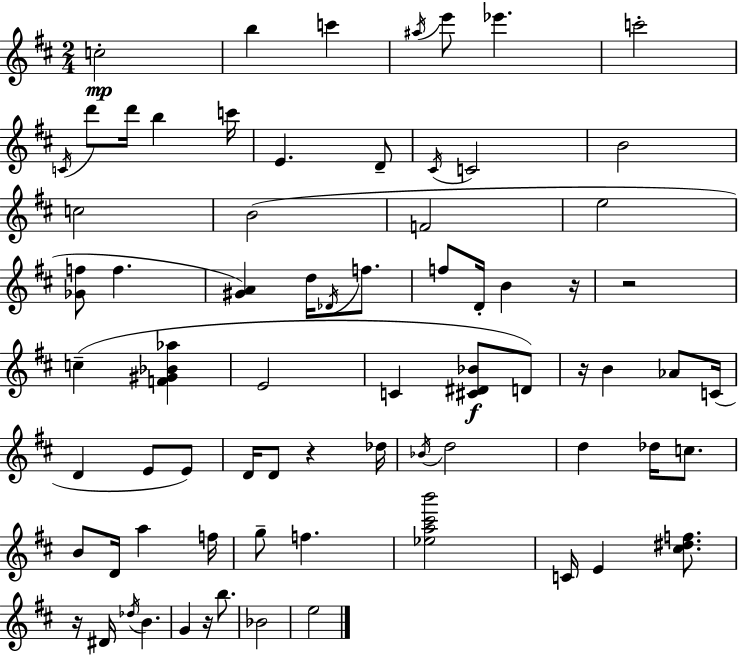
X:1
T:
M:2/4
L:1/8
K:D
!mp!.=c4 | b2 =c'2 | {/^a/2} e' _e'3 | .=c'4 |
{/=C/2} d' d'/2 b2 =c'/2 | E3 !tenuto!D | {/C/2} =C4 | B4 |
=c4 | (B4 | =F4 | e4 |
[_G=f] =f3 | [^GA]2) d/2 {/_D/2} =f3/2 | =f .D/2 B2 z/2 | z4 |
(!tenuto!=c2 [=F^G_B_a]2 | E4 | =C2 !f![^C^D_B] =D) | z/2 B2 _A (=C/2 |
D2 E E) | D/2 D z2 _d/2 | {/_B/2} d4 | d2 _d/2 =c3/2 |
B D/2 a2 =f/2 | !tenuto!g =f3 | [_eac'b']4 | =C/2 E2 [^c^d=f]3/2 |
z/2 ^D/2 {/_d/2} B3 | G2 z/2 b3/2 | _B4 | e4 |]